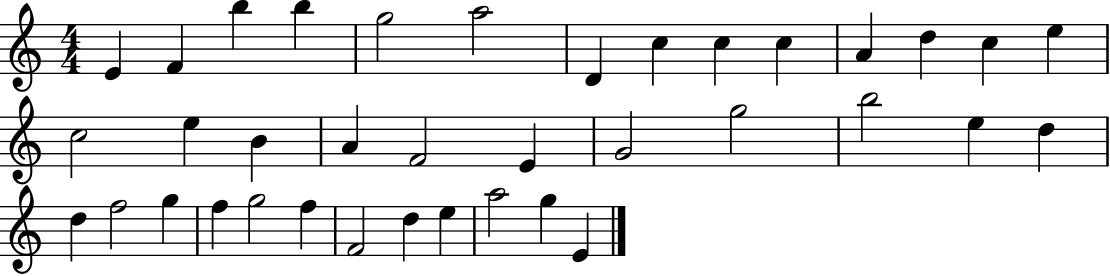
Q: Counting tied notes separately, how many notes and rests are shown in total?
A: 37